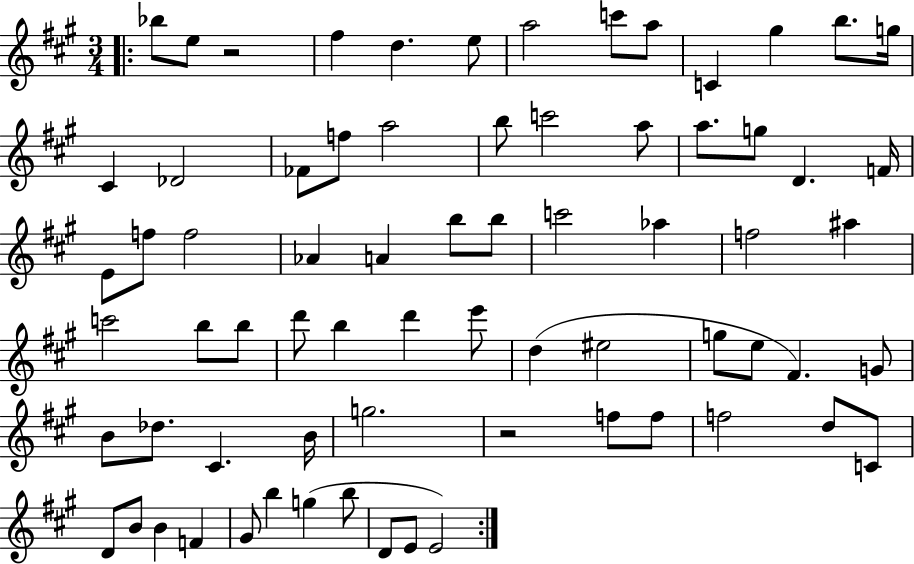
X:1
T:
M:3/4
L:1/8
K:A
|: _b e z4 | f2 d3 e | a4 =c' a | =C2 g2 b3/2 =g/2 |
C2 _D4 | _F =f a4 | b =c'4 a | a3/2 =g D3 =F/2 |
E =f =f4 | _A2 =A2 b b | =c'4 _a2 | =f4 ^a2 |
=c'4 b b | d' b2 d'2 e' | (d2 ^e4 | =g e F3) =G |
B _d3/2 C3 B/2 | =g6 | z4 =f =f | =f4 d =C |
D B B2 =F2 | G b2 (=g2 b | D E E4) :|